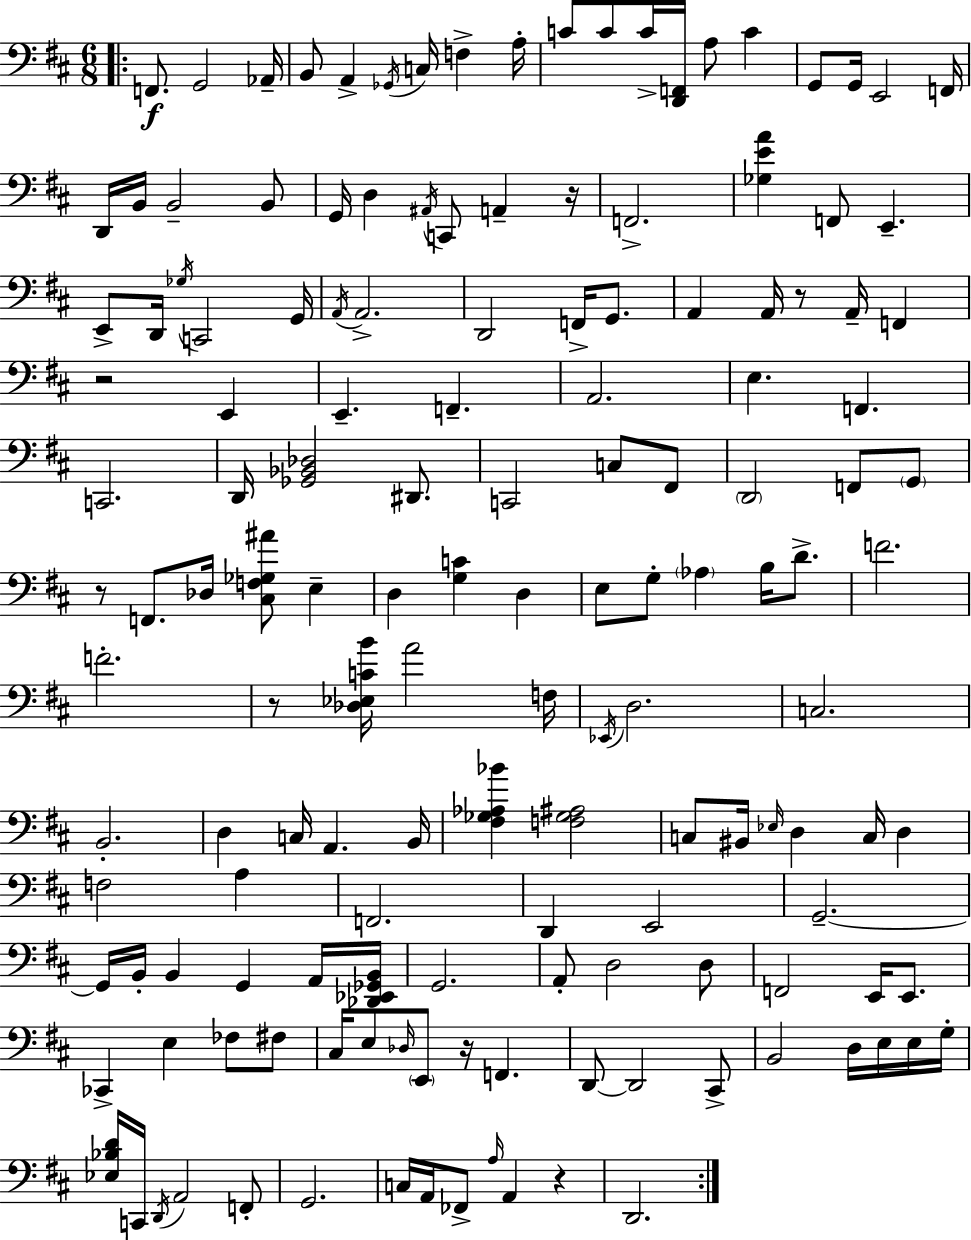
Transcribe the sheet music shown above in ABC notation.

X:1
T:
M:6/8
L:1/8
K:D clef=bass
|: !f!=F,,3/2 G,,4 !tenuto!_A,,/2 | B,, !accent!A,,2 {/_G,,/2} =C,/2 !accent!=F,2 .A,/2 | =C =C !accent!=C/2 [D,,=F,,]/2 A, =C2 | G,, G,,/2 E,,4 =F,,/2 |
D,,/2 B,,/2 !tenuto!B,,4 B,, | G,,/2 D,2 {/^A,,/2} =C,, !tenuto!=A,,2 z/2 | !accent!=F,,6 | [_G,EA]2 =F,, !tenuto!E,,3 |
!accent!E,, D,,/2 {/_G,/2} =C,,4 =G,,/2 | {/A,,/2} !accent!A,,6 | D,,4 !accent!=F,,/2 G,,3/2 | A,,2 A,,/2 z !tenuto!A,,/2 =F,,2 |
z4 E,,2 | !tenuto!E,,3 !tenuto!=F,,3 | A,,6 | E,3 =F,,3 |
=C,,6 | D,,/2 [_G,,_B,,_D,]4 ^D,,3/2 | =C,,4 =C, F,, | D,,4 =F,, G,, |
z =F,,3/2 _D,/2 [C,=F,_G,^A] !tenuto!E,2 | D,2 [G,=C]2 D,2 | E, .G, _A,2 B,/2 !accent!D3/2 | =F6 |
.=F6 | z [_D,_E,=CB]/2 A4 =F,/2 | {/_E,,/2} D,6 | =C,6 |
.B,,6 | D,2 =C,/2 A,,3 B,,/2 | [F,_G,_A,_B]2 [=F,_G,^A,]4 | =C, ^B,,/2 {_E,/2} D,2 =C,/2 D,2 |
=F,4 A,2 | =F,,6 | D,,2 E,,4 | !tenuto!G,,6- |
G,,/2 .B,,/2 B,,2 G,,2 A,,/2 [_D,,_E,,_G,,B,,]/2 | G,,6 | .A,, D,4 D, | =F,,4 E,,/2 E,,3/2 |
!accent!_C,,2 E,2 _F, ^F, | C,/2 E, {_D,/2} E,, z/2 =F,,3 | D,,- D,,4 !accent!C,, | B,,4 D,/2 E,/2 E,/2 .G,/2 |
[_E,_B,D]/2 =C,,/2 {/D,,/2} A,,4 .=F,, | G,,6 | =C,/2 A,,/2 !accent!_F,, {A,/2} A,,2 z2 | D,,6 :|